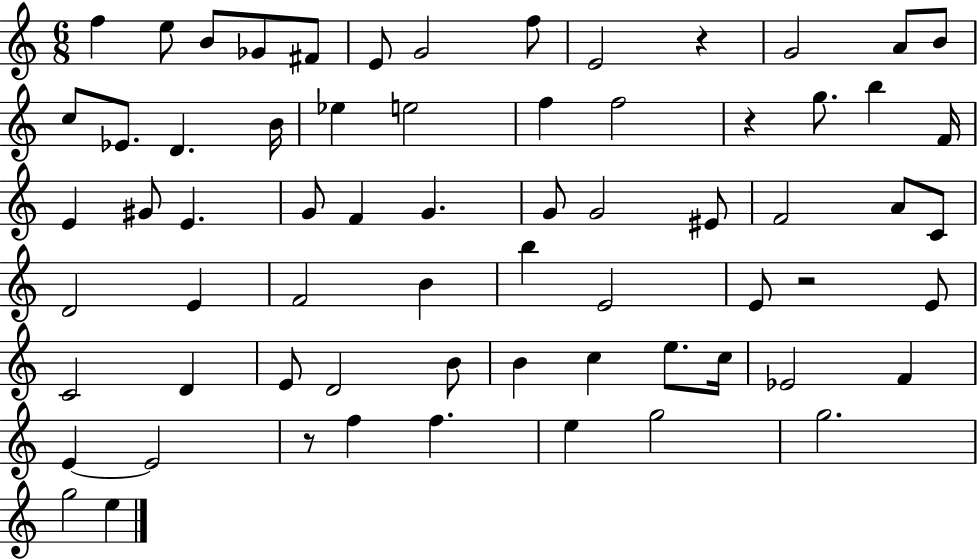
{
  \clef treble
  \numericTimeSignature
  \time 6/8
  \key c \major
  f''4 e''8 b'8 ges'8 fis'8 | e'8 g'2 f''8 | e'2 r4 | g'2 a'8 b'8 | \break c''8 ees'8. d'4. b'16 | ees''4 e''2 | f''4 f''2 | r4 g''8. b''4 f'16 | \break e'4 gis'8 e'4. | g'8 f'4 g'4. | g'8 g'2 eis'8 | f'2 a'8 c'8 | \break d'2 e'4 | f'2 b'4 | b''4 e'2 | e'8 r2 e'8 | \break c'2 d'4 | e'8 d'2 b'8 | b'4 c''4 e''8. c''16 | ees'2 f'4 | \break e'4~ e'2 | r8 f''4 f''4. | e''4 g''2 | g''2. | \break g''2 e''4 | \bar "|."
}